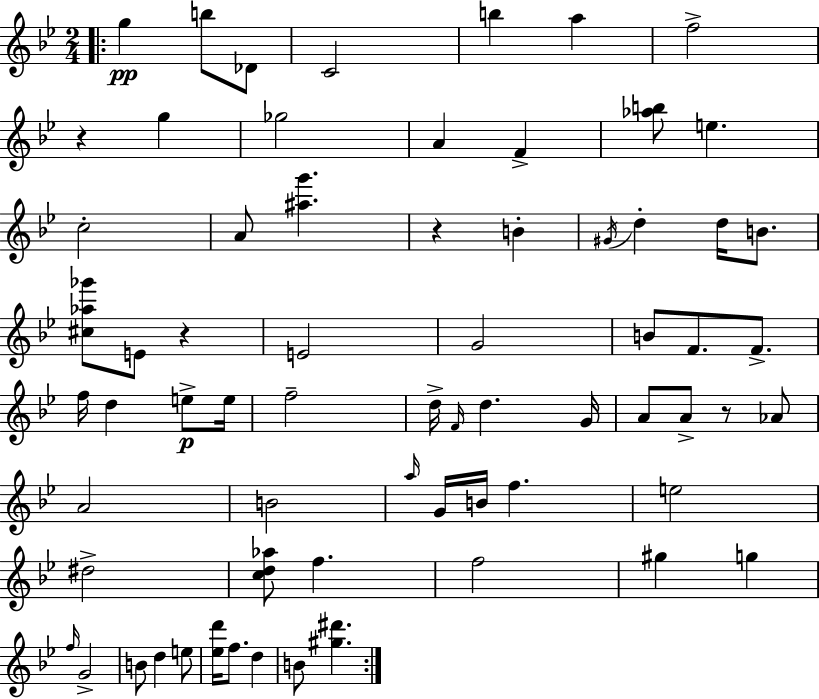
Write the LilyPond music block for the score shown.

{
  \clef treble
  \numericTimeSignature
  \time 2/4
  \key bes \major
  \repeat volta 2 { \bar ".|:" g''4\pp b''8 des'8 | c'2 | b''4 a''4 | f''2-> | \break r4 g''4 | ges''2 | a'4 f'4-> | <aes'' b''>8 e''4. | \break c''2-. | a'8 <ais'' g'''>4. | r4 b'4-. | \acciaccatura { gis'16 } d''4-. d''16 b'8. | \break <cis'' aes'' ges'''>8 e'8 r4 | e'2 | g'2 | b'8 f'8. f'8.-> | \break f''16 d''4 e''8->\p e''16 | f''2-- | d''16-> \grace { f'16 } d''4. g'16 | a'8 a'8-> r8 aes'8 | \break a'2 | b'2 | \grace { a''16 } g'16 b'16 f''4. | e''2 | \break dis''2-> | <c'' d'' aes''>8 f''4. | f''2 | gis''4 g''4 | \break \grace { f''16 } g'2-> | b'8 d''4 e''8 | <ees'' d'''>16 f''8. d''4 | b'8 <gis'' dis'''>4. | \break }
}